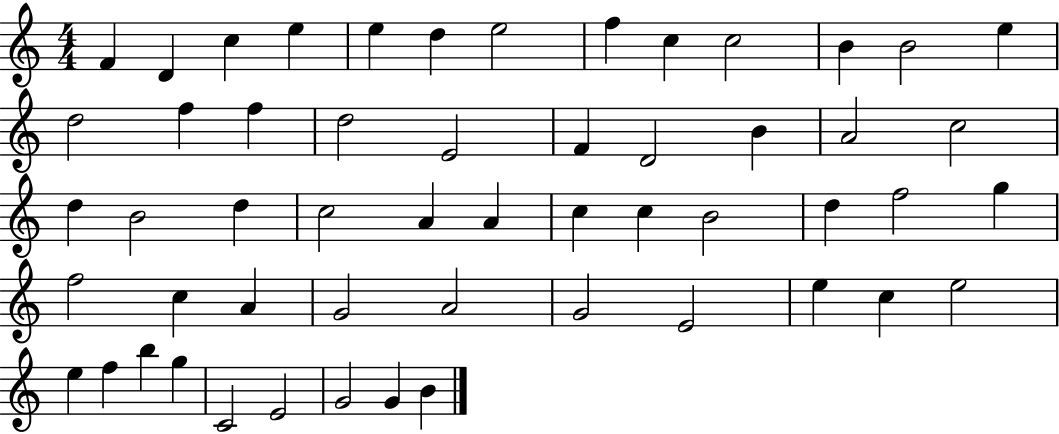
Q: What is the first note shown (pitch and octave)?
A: F4